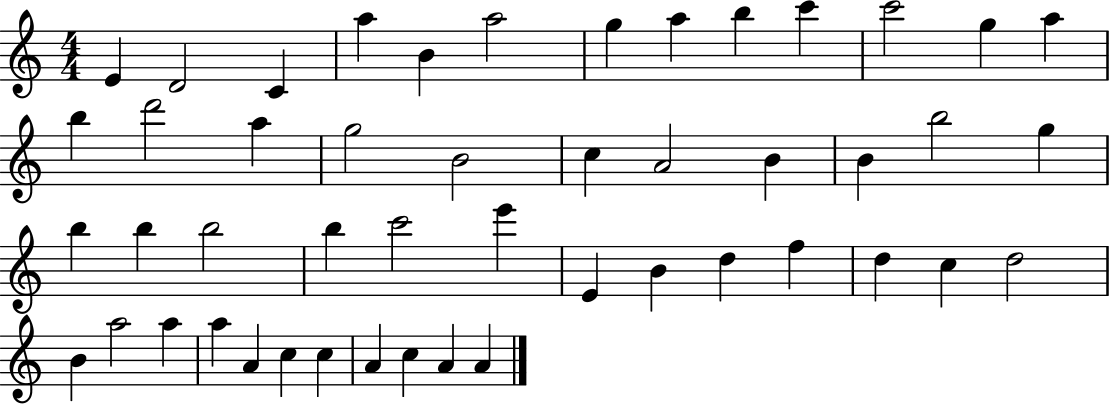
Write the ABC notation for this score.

X:1
T:
M:4/4
L:1/8
K:C
E2 D4 C2 | a2 B2 a4 | g2 a2 b2 c'2 | c'4 g2 a2 |
b2 d'4 a2 | g4 B4 | c2 A4 B2 | B2 b4 g2 |
b2 b2 b4 | b2 c'4 e'2 | E2 B2 d2 f2 | d2 c2 d4 |
B2 a4 a2 | a2 A2 c2 c2 | A2 c2 A2 A2 |]